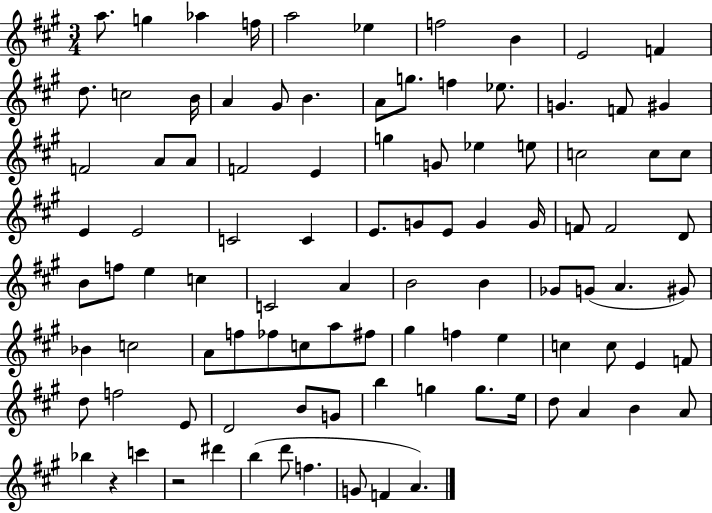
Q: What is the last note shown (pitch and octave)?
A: A4